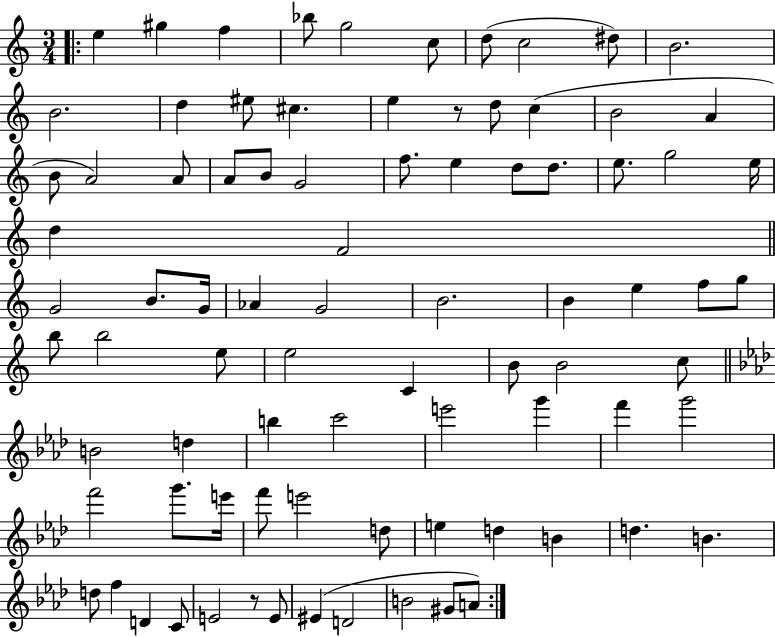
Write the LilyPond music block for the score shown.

{
  \clef treble
  \numericTimeSignature
  \time 3/4
  \key c \major
  \repeat volta 2 { \bar ".|:" e''4 gis''4 f''4 | bes''8 g''2 c''8 | d''8( c''2 dis''8) | b'2. | \break b'2. | d''4 eis''8 cis''4. | e''4 r8 d''8 c''4( | b'2 a'4 | \break b'8 a'2) a'8 | a'8 b'8 g'2 | f''8. e''4 d''8 d''8. | e''8. g''2 e''16 | \break d''4 f'2 | \bar "||" \break \key c \major g'2 b'8. g'16 | aes'4 g'2 | b'2. | b'4 e''4 f''8 g''8 | \break b''8 b''2 e''8 | e''2 c'4 | b'8 b'2 c''8 | \bar "||" \break \key aes \major b'2 d''4 | b''4 c'''2 | e'''2 g'''4 | f'''4 g'''2 | \break f'''2 g'''8. e'''16 | f'''8 e'''2 d''8 | e''4 d''4 b'4 | d''4. b'4. | \break d''8 f''4 d'4 c'8 | e'2 r8 e'8 | eis'4( d'2 | b'2 gis'8 a'8) | \break }
}